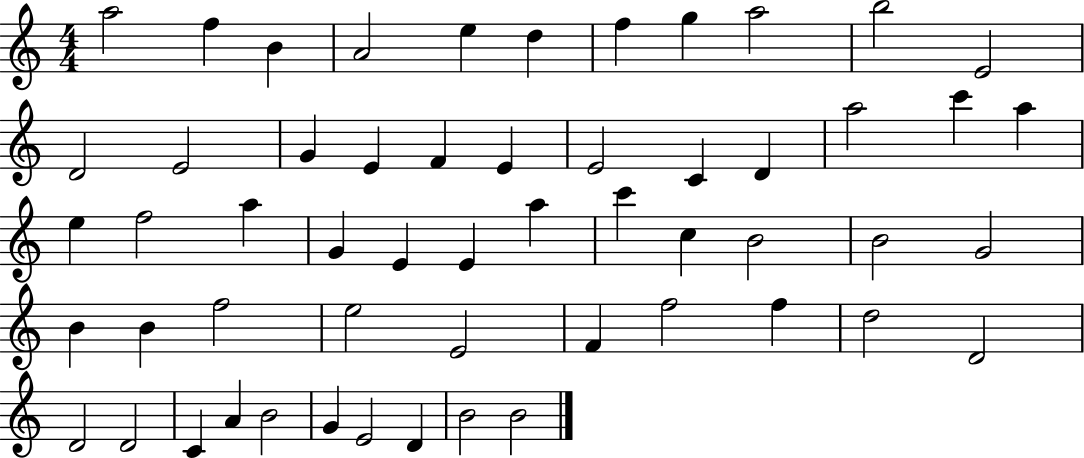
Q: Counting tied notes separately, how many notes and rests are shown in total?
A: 55